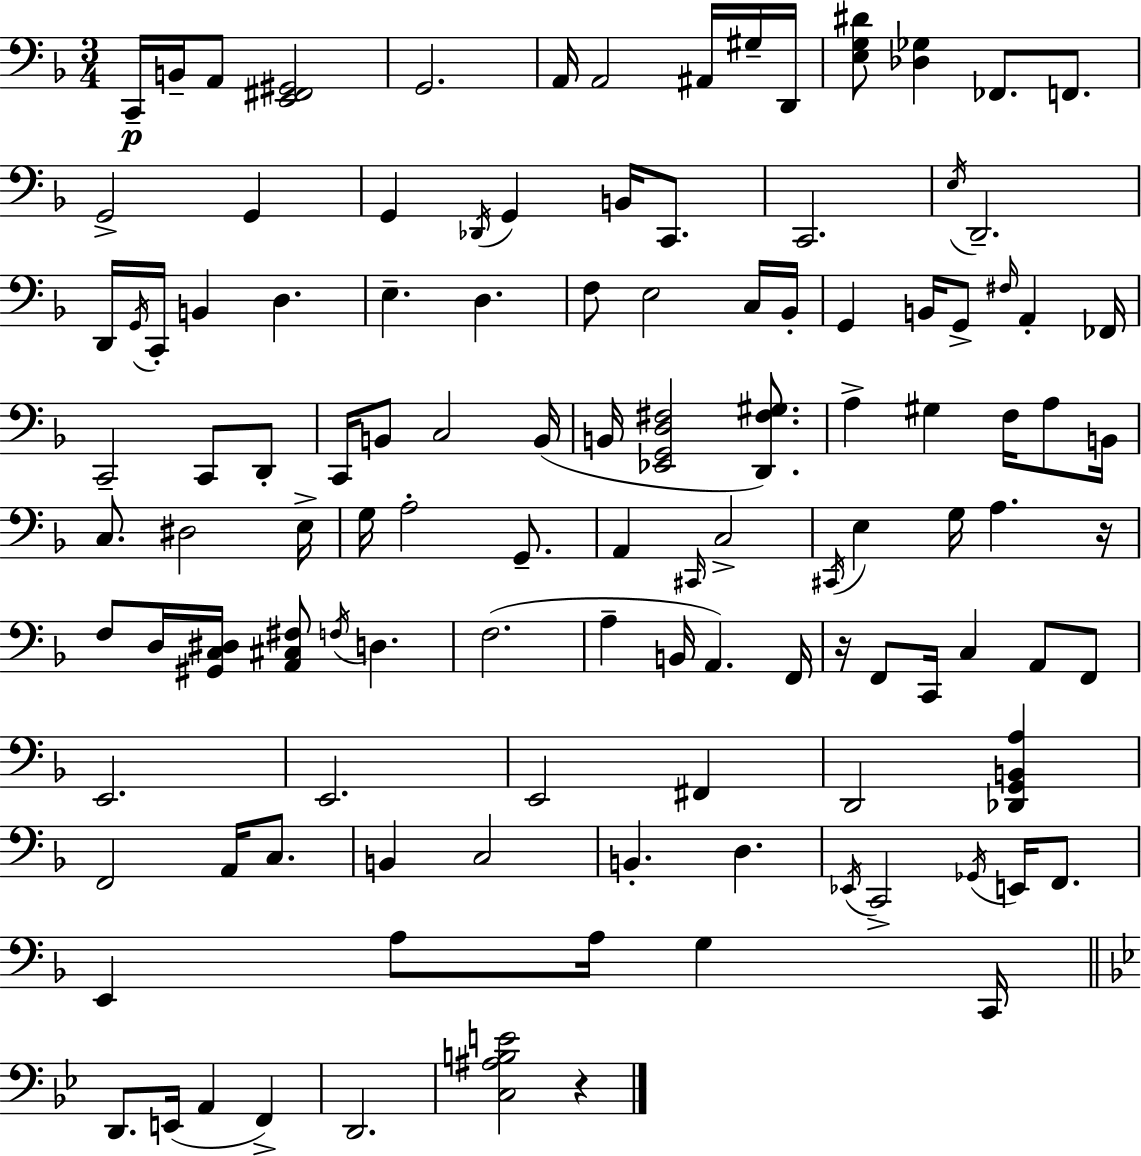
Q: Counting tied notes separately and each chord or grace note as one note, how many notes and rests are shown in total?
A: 117